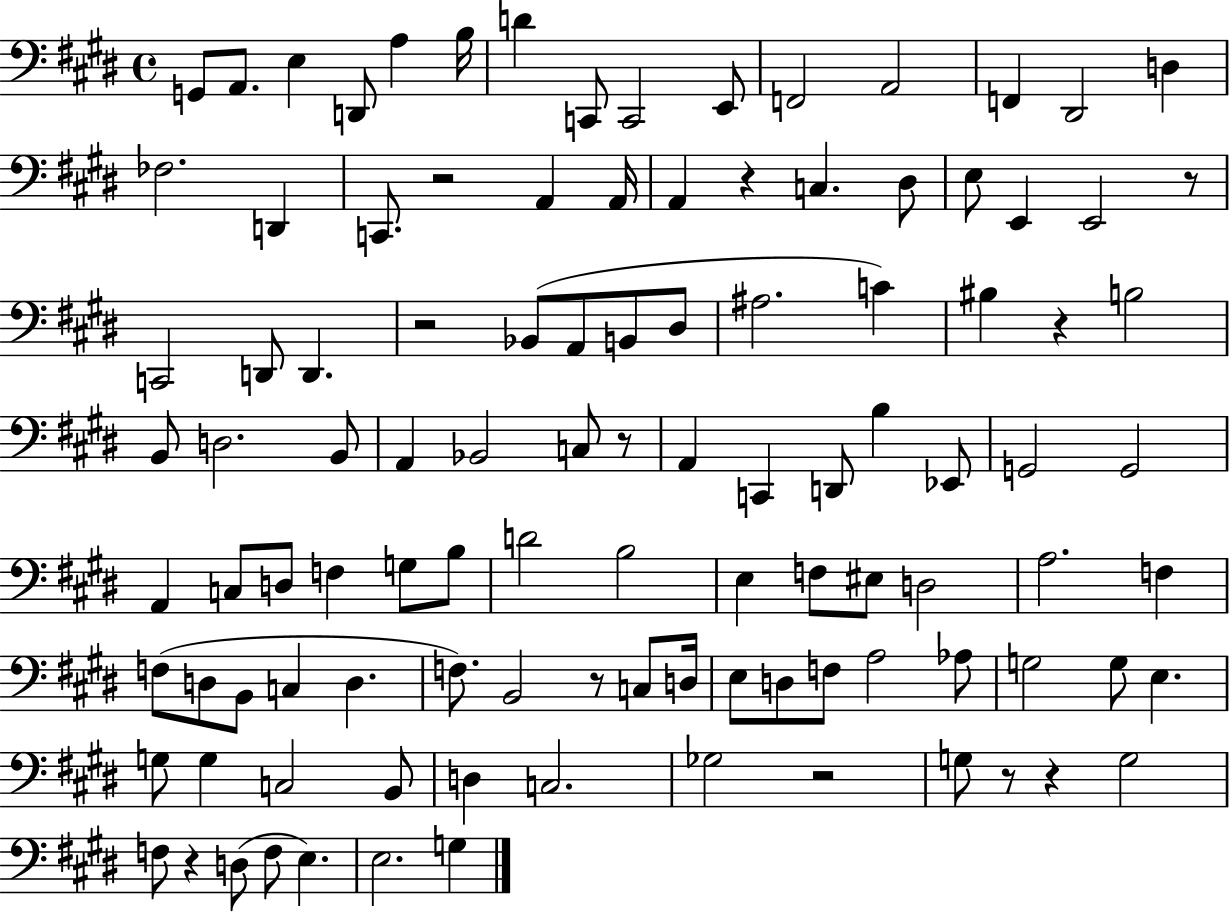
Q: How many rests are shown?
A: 11